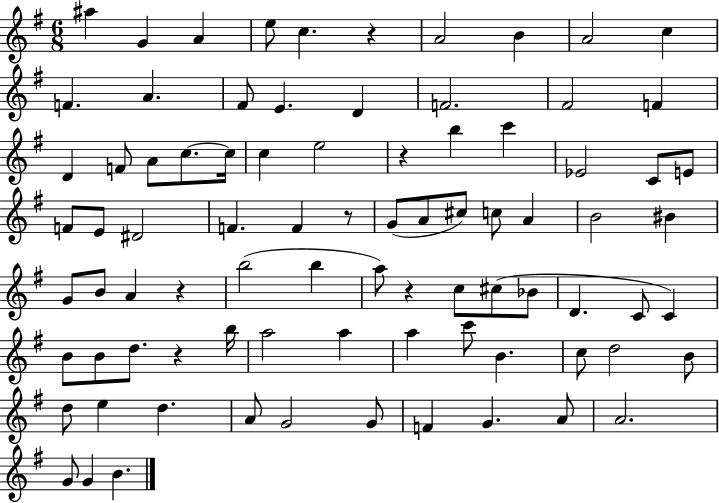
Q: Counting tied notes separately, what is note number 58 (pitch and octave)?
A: A5